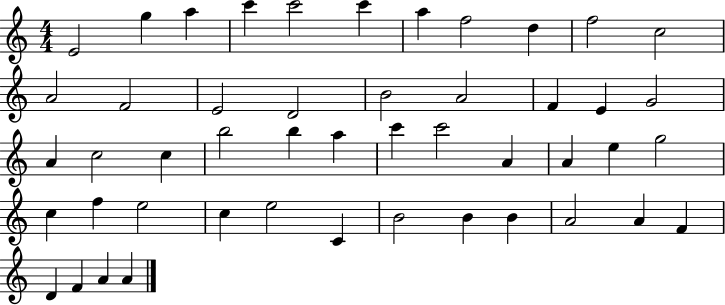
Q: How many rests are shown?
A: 0